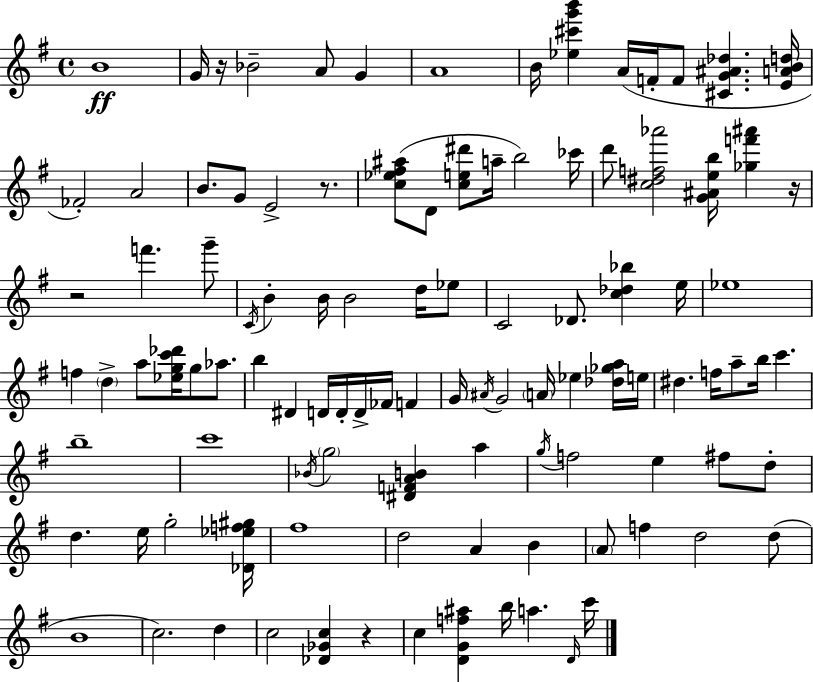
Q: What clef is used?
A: treble